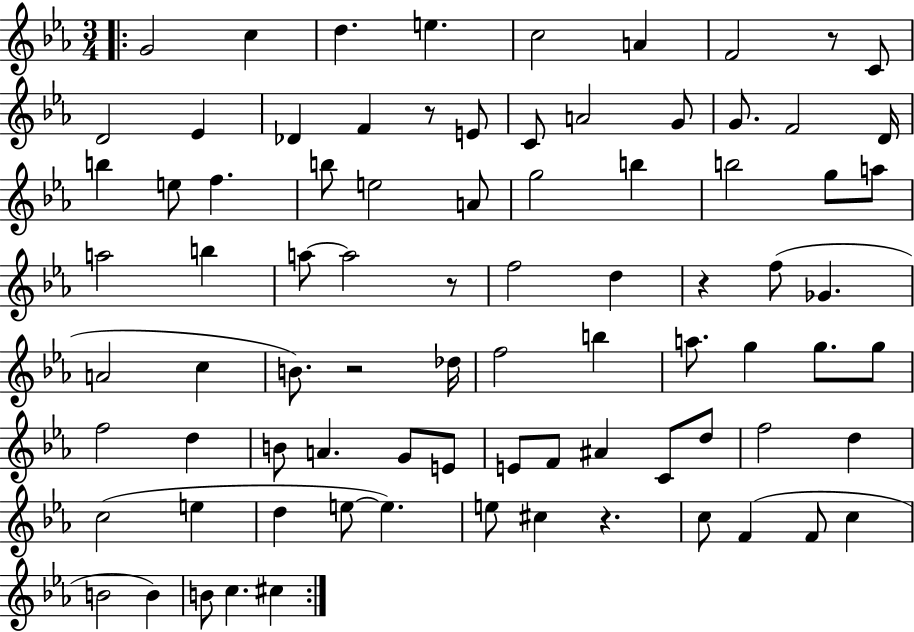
{
  \clef treble
  \numericTimeSignature
  \time 3/4
  \key ees \major
  \repeat volta 2 { \bar ".|:" g'2 c''4 | d''4. e''4. | c''2 a'4 | f'2 r8 c'8 | \break d'2 ees'4 | des'4 f'4 r8 e'8 | c'8 a'2 g'8 | g'8. f'2 d'16 | \break b''4 e''8 f''4. | b''8 e''2 a'8 | g''2 b''4 | b''2 g''8 a''8 | \break a''2 b''4 | a''8~ a''2 r8 | f''2 d''4 | r4 f''8( ges'4. | \break a'2 c''4 | b'8.) r2 des''16 | f''2 b''4 | a''8. g''4 g''8. g''8 | \break f''2 d''4 | b'8 a'4. g'8 e'8 | e'8 f'8 ais'4 c'8 d''8 | f''2 d''4 | \break c''2( e''4 | d''4 e''8~ e''4.) | e''8 cis''4 r4. | c''8 f'4( f'8 c''4 | \break b'2 b'4) | b'8 c''4. cis''4 | }
}